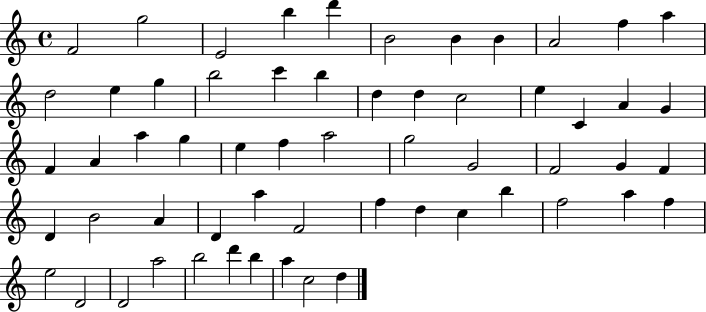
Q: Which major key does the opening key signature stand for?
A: C major